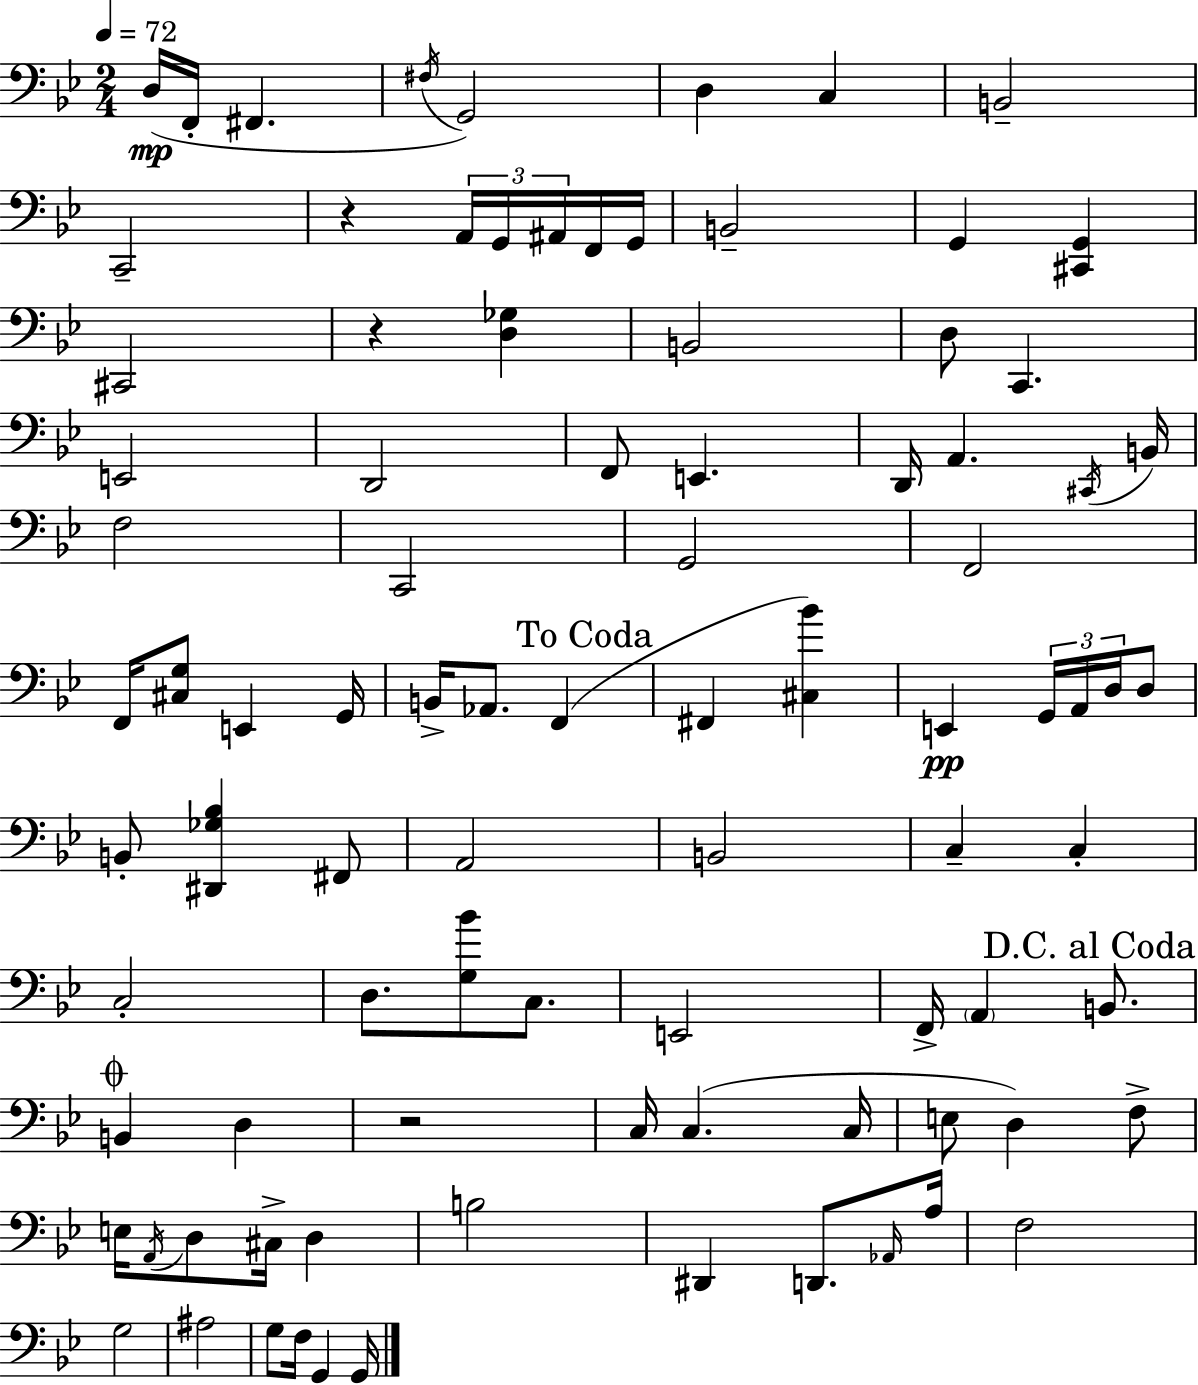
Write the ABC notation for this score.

X:1
T:
M:2/4
L:1/8
Q:1/4=72
K:Gm clef=bass
(!mp!D,/2 .F,,/2 ^F,,3 | {/^F,/2} G,,4) | D,2 C,2 | !tenuto!=B,,4 |
!tenuto!C,,4 | z2 (3A,,/2 G,,/2 ^A,,/2 F,,/2 G,,/2 | !tenuto!=B,,4 | G,,2 [^C,,G,,]2 |
^C,,4 | z2 [D,_G,]2 | =B,,4 | D, C,,3 |
=E,,4 | D,,4 | F,, =E,,3 | D,,/2 A,,3 {/^C,,/2} =B,,/2 |
F,4 | C,,4 | G,,4 | F,,4 |
F,,/2 [^C,G,] =E,,2 G,,/2 | !accent!=B,,/2 _A,,3/2 (F,,2 "^To Coda"| ^F,,2 [^C,B]2) | !pp!=E,,2 (3G,,/2 A,,/2 D,/2 D, |
.=B,, [^D,,_G,_B,]2 ^F,, | A,,4 | =B,,4 | !tenuto!C,2 .C,2 |
.C,4 | D,3/2 [G,B] C,3/2 | =E,,4 | !accent!F,,/2 A,,2 =B,,3/2 "^D.C. al Coda"|
!coda!=B,,2 D,2 | z4 | C,/2 (C,3 C,/2 | =E, D,2) !accent!F, |
=E,/2 {/A,,/2} D, !accent!^C,/2 D,2 | =B,4 | ^D,,2 =D,,3/2 {_A,,/2} =A,/2 | F,4 |
G,4 | ^A,4 | G, F,/2 G,,2 G,,/2 |]